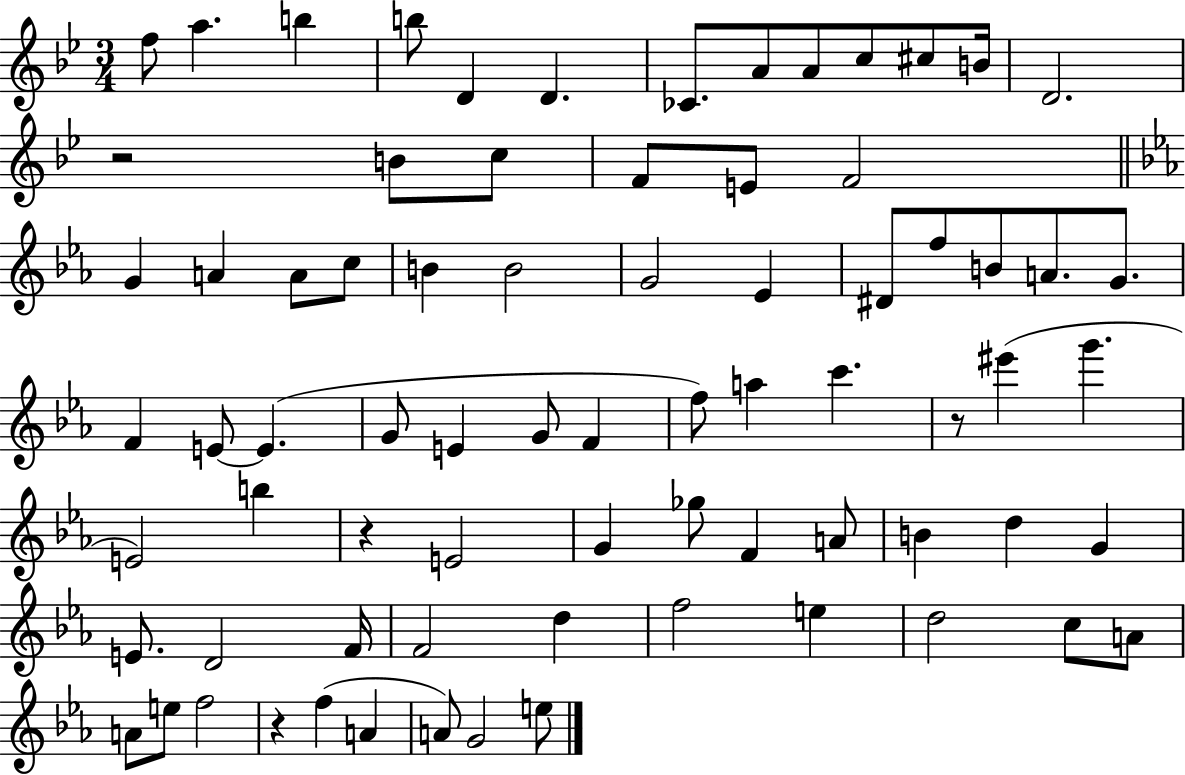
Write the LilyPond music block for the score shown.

{
  \clef treble
  \numericTimeSignature
  \time 3/4
  \key bes \major
  f''8 a''4. b''4 | b''8 d'4 d'4. | ces'8. a'8 a'8 c''8 cis''8 b'16 | d'2. | \break r2 b'8 c''8 | f'8 e'8 f'2 | \bar "||" \break \key c \minor g'4 a'4 a'8 c''8 | b'4 b'2 | g'2 ees'4 | dis'8 f''8 b'8 a'8. g'8. | \break f'4 e'8~ e'4.( | g'8 e'4 g'8 f'4 | f''8) a''4 c'''4. | r8 eis'''4( g'''4. | \break e'2) b''4 | r4 e'2 | g'4 ges''8 f'4 a'8 | b'4 d''4 g'4 | \break e'8. d'2 f'16 | f'2 d''4 | f''2 e''4 | d''2 c''8 a'8 | \break a'8 e''8 f''2 | r4 f''4( a'4 | a'8) g'2 e''8 | \bar "|."
}